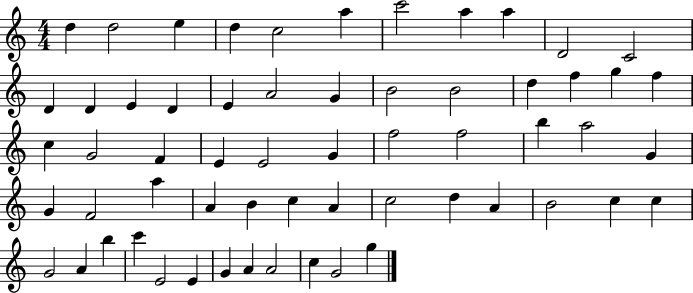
D5/q D5/h E5/q D5/q C5/h A5/q C6/h A5/q A5/q D4/h C4/h D4/q D4/q E4/q D4/q E4/q A4/h G4/q B4/h B4/h D5/q F5/q G5/q F5/q C5/q G4/h F4/q E4/q E4/h G4/q F5/h F5/h B5/q A5/h G4/q G4/q F4/h A5/q A4/q B4/q C5/q A4/q C5/h D5/q A4/q B4/h C5/q C5/q G4/h A4/q B5/q C6/q E4/h E4/q G4/q A4/q A4/h C5/q G4/h G5/q